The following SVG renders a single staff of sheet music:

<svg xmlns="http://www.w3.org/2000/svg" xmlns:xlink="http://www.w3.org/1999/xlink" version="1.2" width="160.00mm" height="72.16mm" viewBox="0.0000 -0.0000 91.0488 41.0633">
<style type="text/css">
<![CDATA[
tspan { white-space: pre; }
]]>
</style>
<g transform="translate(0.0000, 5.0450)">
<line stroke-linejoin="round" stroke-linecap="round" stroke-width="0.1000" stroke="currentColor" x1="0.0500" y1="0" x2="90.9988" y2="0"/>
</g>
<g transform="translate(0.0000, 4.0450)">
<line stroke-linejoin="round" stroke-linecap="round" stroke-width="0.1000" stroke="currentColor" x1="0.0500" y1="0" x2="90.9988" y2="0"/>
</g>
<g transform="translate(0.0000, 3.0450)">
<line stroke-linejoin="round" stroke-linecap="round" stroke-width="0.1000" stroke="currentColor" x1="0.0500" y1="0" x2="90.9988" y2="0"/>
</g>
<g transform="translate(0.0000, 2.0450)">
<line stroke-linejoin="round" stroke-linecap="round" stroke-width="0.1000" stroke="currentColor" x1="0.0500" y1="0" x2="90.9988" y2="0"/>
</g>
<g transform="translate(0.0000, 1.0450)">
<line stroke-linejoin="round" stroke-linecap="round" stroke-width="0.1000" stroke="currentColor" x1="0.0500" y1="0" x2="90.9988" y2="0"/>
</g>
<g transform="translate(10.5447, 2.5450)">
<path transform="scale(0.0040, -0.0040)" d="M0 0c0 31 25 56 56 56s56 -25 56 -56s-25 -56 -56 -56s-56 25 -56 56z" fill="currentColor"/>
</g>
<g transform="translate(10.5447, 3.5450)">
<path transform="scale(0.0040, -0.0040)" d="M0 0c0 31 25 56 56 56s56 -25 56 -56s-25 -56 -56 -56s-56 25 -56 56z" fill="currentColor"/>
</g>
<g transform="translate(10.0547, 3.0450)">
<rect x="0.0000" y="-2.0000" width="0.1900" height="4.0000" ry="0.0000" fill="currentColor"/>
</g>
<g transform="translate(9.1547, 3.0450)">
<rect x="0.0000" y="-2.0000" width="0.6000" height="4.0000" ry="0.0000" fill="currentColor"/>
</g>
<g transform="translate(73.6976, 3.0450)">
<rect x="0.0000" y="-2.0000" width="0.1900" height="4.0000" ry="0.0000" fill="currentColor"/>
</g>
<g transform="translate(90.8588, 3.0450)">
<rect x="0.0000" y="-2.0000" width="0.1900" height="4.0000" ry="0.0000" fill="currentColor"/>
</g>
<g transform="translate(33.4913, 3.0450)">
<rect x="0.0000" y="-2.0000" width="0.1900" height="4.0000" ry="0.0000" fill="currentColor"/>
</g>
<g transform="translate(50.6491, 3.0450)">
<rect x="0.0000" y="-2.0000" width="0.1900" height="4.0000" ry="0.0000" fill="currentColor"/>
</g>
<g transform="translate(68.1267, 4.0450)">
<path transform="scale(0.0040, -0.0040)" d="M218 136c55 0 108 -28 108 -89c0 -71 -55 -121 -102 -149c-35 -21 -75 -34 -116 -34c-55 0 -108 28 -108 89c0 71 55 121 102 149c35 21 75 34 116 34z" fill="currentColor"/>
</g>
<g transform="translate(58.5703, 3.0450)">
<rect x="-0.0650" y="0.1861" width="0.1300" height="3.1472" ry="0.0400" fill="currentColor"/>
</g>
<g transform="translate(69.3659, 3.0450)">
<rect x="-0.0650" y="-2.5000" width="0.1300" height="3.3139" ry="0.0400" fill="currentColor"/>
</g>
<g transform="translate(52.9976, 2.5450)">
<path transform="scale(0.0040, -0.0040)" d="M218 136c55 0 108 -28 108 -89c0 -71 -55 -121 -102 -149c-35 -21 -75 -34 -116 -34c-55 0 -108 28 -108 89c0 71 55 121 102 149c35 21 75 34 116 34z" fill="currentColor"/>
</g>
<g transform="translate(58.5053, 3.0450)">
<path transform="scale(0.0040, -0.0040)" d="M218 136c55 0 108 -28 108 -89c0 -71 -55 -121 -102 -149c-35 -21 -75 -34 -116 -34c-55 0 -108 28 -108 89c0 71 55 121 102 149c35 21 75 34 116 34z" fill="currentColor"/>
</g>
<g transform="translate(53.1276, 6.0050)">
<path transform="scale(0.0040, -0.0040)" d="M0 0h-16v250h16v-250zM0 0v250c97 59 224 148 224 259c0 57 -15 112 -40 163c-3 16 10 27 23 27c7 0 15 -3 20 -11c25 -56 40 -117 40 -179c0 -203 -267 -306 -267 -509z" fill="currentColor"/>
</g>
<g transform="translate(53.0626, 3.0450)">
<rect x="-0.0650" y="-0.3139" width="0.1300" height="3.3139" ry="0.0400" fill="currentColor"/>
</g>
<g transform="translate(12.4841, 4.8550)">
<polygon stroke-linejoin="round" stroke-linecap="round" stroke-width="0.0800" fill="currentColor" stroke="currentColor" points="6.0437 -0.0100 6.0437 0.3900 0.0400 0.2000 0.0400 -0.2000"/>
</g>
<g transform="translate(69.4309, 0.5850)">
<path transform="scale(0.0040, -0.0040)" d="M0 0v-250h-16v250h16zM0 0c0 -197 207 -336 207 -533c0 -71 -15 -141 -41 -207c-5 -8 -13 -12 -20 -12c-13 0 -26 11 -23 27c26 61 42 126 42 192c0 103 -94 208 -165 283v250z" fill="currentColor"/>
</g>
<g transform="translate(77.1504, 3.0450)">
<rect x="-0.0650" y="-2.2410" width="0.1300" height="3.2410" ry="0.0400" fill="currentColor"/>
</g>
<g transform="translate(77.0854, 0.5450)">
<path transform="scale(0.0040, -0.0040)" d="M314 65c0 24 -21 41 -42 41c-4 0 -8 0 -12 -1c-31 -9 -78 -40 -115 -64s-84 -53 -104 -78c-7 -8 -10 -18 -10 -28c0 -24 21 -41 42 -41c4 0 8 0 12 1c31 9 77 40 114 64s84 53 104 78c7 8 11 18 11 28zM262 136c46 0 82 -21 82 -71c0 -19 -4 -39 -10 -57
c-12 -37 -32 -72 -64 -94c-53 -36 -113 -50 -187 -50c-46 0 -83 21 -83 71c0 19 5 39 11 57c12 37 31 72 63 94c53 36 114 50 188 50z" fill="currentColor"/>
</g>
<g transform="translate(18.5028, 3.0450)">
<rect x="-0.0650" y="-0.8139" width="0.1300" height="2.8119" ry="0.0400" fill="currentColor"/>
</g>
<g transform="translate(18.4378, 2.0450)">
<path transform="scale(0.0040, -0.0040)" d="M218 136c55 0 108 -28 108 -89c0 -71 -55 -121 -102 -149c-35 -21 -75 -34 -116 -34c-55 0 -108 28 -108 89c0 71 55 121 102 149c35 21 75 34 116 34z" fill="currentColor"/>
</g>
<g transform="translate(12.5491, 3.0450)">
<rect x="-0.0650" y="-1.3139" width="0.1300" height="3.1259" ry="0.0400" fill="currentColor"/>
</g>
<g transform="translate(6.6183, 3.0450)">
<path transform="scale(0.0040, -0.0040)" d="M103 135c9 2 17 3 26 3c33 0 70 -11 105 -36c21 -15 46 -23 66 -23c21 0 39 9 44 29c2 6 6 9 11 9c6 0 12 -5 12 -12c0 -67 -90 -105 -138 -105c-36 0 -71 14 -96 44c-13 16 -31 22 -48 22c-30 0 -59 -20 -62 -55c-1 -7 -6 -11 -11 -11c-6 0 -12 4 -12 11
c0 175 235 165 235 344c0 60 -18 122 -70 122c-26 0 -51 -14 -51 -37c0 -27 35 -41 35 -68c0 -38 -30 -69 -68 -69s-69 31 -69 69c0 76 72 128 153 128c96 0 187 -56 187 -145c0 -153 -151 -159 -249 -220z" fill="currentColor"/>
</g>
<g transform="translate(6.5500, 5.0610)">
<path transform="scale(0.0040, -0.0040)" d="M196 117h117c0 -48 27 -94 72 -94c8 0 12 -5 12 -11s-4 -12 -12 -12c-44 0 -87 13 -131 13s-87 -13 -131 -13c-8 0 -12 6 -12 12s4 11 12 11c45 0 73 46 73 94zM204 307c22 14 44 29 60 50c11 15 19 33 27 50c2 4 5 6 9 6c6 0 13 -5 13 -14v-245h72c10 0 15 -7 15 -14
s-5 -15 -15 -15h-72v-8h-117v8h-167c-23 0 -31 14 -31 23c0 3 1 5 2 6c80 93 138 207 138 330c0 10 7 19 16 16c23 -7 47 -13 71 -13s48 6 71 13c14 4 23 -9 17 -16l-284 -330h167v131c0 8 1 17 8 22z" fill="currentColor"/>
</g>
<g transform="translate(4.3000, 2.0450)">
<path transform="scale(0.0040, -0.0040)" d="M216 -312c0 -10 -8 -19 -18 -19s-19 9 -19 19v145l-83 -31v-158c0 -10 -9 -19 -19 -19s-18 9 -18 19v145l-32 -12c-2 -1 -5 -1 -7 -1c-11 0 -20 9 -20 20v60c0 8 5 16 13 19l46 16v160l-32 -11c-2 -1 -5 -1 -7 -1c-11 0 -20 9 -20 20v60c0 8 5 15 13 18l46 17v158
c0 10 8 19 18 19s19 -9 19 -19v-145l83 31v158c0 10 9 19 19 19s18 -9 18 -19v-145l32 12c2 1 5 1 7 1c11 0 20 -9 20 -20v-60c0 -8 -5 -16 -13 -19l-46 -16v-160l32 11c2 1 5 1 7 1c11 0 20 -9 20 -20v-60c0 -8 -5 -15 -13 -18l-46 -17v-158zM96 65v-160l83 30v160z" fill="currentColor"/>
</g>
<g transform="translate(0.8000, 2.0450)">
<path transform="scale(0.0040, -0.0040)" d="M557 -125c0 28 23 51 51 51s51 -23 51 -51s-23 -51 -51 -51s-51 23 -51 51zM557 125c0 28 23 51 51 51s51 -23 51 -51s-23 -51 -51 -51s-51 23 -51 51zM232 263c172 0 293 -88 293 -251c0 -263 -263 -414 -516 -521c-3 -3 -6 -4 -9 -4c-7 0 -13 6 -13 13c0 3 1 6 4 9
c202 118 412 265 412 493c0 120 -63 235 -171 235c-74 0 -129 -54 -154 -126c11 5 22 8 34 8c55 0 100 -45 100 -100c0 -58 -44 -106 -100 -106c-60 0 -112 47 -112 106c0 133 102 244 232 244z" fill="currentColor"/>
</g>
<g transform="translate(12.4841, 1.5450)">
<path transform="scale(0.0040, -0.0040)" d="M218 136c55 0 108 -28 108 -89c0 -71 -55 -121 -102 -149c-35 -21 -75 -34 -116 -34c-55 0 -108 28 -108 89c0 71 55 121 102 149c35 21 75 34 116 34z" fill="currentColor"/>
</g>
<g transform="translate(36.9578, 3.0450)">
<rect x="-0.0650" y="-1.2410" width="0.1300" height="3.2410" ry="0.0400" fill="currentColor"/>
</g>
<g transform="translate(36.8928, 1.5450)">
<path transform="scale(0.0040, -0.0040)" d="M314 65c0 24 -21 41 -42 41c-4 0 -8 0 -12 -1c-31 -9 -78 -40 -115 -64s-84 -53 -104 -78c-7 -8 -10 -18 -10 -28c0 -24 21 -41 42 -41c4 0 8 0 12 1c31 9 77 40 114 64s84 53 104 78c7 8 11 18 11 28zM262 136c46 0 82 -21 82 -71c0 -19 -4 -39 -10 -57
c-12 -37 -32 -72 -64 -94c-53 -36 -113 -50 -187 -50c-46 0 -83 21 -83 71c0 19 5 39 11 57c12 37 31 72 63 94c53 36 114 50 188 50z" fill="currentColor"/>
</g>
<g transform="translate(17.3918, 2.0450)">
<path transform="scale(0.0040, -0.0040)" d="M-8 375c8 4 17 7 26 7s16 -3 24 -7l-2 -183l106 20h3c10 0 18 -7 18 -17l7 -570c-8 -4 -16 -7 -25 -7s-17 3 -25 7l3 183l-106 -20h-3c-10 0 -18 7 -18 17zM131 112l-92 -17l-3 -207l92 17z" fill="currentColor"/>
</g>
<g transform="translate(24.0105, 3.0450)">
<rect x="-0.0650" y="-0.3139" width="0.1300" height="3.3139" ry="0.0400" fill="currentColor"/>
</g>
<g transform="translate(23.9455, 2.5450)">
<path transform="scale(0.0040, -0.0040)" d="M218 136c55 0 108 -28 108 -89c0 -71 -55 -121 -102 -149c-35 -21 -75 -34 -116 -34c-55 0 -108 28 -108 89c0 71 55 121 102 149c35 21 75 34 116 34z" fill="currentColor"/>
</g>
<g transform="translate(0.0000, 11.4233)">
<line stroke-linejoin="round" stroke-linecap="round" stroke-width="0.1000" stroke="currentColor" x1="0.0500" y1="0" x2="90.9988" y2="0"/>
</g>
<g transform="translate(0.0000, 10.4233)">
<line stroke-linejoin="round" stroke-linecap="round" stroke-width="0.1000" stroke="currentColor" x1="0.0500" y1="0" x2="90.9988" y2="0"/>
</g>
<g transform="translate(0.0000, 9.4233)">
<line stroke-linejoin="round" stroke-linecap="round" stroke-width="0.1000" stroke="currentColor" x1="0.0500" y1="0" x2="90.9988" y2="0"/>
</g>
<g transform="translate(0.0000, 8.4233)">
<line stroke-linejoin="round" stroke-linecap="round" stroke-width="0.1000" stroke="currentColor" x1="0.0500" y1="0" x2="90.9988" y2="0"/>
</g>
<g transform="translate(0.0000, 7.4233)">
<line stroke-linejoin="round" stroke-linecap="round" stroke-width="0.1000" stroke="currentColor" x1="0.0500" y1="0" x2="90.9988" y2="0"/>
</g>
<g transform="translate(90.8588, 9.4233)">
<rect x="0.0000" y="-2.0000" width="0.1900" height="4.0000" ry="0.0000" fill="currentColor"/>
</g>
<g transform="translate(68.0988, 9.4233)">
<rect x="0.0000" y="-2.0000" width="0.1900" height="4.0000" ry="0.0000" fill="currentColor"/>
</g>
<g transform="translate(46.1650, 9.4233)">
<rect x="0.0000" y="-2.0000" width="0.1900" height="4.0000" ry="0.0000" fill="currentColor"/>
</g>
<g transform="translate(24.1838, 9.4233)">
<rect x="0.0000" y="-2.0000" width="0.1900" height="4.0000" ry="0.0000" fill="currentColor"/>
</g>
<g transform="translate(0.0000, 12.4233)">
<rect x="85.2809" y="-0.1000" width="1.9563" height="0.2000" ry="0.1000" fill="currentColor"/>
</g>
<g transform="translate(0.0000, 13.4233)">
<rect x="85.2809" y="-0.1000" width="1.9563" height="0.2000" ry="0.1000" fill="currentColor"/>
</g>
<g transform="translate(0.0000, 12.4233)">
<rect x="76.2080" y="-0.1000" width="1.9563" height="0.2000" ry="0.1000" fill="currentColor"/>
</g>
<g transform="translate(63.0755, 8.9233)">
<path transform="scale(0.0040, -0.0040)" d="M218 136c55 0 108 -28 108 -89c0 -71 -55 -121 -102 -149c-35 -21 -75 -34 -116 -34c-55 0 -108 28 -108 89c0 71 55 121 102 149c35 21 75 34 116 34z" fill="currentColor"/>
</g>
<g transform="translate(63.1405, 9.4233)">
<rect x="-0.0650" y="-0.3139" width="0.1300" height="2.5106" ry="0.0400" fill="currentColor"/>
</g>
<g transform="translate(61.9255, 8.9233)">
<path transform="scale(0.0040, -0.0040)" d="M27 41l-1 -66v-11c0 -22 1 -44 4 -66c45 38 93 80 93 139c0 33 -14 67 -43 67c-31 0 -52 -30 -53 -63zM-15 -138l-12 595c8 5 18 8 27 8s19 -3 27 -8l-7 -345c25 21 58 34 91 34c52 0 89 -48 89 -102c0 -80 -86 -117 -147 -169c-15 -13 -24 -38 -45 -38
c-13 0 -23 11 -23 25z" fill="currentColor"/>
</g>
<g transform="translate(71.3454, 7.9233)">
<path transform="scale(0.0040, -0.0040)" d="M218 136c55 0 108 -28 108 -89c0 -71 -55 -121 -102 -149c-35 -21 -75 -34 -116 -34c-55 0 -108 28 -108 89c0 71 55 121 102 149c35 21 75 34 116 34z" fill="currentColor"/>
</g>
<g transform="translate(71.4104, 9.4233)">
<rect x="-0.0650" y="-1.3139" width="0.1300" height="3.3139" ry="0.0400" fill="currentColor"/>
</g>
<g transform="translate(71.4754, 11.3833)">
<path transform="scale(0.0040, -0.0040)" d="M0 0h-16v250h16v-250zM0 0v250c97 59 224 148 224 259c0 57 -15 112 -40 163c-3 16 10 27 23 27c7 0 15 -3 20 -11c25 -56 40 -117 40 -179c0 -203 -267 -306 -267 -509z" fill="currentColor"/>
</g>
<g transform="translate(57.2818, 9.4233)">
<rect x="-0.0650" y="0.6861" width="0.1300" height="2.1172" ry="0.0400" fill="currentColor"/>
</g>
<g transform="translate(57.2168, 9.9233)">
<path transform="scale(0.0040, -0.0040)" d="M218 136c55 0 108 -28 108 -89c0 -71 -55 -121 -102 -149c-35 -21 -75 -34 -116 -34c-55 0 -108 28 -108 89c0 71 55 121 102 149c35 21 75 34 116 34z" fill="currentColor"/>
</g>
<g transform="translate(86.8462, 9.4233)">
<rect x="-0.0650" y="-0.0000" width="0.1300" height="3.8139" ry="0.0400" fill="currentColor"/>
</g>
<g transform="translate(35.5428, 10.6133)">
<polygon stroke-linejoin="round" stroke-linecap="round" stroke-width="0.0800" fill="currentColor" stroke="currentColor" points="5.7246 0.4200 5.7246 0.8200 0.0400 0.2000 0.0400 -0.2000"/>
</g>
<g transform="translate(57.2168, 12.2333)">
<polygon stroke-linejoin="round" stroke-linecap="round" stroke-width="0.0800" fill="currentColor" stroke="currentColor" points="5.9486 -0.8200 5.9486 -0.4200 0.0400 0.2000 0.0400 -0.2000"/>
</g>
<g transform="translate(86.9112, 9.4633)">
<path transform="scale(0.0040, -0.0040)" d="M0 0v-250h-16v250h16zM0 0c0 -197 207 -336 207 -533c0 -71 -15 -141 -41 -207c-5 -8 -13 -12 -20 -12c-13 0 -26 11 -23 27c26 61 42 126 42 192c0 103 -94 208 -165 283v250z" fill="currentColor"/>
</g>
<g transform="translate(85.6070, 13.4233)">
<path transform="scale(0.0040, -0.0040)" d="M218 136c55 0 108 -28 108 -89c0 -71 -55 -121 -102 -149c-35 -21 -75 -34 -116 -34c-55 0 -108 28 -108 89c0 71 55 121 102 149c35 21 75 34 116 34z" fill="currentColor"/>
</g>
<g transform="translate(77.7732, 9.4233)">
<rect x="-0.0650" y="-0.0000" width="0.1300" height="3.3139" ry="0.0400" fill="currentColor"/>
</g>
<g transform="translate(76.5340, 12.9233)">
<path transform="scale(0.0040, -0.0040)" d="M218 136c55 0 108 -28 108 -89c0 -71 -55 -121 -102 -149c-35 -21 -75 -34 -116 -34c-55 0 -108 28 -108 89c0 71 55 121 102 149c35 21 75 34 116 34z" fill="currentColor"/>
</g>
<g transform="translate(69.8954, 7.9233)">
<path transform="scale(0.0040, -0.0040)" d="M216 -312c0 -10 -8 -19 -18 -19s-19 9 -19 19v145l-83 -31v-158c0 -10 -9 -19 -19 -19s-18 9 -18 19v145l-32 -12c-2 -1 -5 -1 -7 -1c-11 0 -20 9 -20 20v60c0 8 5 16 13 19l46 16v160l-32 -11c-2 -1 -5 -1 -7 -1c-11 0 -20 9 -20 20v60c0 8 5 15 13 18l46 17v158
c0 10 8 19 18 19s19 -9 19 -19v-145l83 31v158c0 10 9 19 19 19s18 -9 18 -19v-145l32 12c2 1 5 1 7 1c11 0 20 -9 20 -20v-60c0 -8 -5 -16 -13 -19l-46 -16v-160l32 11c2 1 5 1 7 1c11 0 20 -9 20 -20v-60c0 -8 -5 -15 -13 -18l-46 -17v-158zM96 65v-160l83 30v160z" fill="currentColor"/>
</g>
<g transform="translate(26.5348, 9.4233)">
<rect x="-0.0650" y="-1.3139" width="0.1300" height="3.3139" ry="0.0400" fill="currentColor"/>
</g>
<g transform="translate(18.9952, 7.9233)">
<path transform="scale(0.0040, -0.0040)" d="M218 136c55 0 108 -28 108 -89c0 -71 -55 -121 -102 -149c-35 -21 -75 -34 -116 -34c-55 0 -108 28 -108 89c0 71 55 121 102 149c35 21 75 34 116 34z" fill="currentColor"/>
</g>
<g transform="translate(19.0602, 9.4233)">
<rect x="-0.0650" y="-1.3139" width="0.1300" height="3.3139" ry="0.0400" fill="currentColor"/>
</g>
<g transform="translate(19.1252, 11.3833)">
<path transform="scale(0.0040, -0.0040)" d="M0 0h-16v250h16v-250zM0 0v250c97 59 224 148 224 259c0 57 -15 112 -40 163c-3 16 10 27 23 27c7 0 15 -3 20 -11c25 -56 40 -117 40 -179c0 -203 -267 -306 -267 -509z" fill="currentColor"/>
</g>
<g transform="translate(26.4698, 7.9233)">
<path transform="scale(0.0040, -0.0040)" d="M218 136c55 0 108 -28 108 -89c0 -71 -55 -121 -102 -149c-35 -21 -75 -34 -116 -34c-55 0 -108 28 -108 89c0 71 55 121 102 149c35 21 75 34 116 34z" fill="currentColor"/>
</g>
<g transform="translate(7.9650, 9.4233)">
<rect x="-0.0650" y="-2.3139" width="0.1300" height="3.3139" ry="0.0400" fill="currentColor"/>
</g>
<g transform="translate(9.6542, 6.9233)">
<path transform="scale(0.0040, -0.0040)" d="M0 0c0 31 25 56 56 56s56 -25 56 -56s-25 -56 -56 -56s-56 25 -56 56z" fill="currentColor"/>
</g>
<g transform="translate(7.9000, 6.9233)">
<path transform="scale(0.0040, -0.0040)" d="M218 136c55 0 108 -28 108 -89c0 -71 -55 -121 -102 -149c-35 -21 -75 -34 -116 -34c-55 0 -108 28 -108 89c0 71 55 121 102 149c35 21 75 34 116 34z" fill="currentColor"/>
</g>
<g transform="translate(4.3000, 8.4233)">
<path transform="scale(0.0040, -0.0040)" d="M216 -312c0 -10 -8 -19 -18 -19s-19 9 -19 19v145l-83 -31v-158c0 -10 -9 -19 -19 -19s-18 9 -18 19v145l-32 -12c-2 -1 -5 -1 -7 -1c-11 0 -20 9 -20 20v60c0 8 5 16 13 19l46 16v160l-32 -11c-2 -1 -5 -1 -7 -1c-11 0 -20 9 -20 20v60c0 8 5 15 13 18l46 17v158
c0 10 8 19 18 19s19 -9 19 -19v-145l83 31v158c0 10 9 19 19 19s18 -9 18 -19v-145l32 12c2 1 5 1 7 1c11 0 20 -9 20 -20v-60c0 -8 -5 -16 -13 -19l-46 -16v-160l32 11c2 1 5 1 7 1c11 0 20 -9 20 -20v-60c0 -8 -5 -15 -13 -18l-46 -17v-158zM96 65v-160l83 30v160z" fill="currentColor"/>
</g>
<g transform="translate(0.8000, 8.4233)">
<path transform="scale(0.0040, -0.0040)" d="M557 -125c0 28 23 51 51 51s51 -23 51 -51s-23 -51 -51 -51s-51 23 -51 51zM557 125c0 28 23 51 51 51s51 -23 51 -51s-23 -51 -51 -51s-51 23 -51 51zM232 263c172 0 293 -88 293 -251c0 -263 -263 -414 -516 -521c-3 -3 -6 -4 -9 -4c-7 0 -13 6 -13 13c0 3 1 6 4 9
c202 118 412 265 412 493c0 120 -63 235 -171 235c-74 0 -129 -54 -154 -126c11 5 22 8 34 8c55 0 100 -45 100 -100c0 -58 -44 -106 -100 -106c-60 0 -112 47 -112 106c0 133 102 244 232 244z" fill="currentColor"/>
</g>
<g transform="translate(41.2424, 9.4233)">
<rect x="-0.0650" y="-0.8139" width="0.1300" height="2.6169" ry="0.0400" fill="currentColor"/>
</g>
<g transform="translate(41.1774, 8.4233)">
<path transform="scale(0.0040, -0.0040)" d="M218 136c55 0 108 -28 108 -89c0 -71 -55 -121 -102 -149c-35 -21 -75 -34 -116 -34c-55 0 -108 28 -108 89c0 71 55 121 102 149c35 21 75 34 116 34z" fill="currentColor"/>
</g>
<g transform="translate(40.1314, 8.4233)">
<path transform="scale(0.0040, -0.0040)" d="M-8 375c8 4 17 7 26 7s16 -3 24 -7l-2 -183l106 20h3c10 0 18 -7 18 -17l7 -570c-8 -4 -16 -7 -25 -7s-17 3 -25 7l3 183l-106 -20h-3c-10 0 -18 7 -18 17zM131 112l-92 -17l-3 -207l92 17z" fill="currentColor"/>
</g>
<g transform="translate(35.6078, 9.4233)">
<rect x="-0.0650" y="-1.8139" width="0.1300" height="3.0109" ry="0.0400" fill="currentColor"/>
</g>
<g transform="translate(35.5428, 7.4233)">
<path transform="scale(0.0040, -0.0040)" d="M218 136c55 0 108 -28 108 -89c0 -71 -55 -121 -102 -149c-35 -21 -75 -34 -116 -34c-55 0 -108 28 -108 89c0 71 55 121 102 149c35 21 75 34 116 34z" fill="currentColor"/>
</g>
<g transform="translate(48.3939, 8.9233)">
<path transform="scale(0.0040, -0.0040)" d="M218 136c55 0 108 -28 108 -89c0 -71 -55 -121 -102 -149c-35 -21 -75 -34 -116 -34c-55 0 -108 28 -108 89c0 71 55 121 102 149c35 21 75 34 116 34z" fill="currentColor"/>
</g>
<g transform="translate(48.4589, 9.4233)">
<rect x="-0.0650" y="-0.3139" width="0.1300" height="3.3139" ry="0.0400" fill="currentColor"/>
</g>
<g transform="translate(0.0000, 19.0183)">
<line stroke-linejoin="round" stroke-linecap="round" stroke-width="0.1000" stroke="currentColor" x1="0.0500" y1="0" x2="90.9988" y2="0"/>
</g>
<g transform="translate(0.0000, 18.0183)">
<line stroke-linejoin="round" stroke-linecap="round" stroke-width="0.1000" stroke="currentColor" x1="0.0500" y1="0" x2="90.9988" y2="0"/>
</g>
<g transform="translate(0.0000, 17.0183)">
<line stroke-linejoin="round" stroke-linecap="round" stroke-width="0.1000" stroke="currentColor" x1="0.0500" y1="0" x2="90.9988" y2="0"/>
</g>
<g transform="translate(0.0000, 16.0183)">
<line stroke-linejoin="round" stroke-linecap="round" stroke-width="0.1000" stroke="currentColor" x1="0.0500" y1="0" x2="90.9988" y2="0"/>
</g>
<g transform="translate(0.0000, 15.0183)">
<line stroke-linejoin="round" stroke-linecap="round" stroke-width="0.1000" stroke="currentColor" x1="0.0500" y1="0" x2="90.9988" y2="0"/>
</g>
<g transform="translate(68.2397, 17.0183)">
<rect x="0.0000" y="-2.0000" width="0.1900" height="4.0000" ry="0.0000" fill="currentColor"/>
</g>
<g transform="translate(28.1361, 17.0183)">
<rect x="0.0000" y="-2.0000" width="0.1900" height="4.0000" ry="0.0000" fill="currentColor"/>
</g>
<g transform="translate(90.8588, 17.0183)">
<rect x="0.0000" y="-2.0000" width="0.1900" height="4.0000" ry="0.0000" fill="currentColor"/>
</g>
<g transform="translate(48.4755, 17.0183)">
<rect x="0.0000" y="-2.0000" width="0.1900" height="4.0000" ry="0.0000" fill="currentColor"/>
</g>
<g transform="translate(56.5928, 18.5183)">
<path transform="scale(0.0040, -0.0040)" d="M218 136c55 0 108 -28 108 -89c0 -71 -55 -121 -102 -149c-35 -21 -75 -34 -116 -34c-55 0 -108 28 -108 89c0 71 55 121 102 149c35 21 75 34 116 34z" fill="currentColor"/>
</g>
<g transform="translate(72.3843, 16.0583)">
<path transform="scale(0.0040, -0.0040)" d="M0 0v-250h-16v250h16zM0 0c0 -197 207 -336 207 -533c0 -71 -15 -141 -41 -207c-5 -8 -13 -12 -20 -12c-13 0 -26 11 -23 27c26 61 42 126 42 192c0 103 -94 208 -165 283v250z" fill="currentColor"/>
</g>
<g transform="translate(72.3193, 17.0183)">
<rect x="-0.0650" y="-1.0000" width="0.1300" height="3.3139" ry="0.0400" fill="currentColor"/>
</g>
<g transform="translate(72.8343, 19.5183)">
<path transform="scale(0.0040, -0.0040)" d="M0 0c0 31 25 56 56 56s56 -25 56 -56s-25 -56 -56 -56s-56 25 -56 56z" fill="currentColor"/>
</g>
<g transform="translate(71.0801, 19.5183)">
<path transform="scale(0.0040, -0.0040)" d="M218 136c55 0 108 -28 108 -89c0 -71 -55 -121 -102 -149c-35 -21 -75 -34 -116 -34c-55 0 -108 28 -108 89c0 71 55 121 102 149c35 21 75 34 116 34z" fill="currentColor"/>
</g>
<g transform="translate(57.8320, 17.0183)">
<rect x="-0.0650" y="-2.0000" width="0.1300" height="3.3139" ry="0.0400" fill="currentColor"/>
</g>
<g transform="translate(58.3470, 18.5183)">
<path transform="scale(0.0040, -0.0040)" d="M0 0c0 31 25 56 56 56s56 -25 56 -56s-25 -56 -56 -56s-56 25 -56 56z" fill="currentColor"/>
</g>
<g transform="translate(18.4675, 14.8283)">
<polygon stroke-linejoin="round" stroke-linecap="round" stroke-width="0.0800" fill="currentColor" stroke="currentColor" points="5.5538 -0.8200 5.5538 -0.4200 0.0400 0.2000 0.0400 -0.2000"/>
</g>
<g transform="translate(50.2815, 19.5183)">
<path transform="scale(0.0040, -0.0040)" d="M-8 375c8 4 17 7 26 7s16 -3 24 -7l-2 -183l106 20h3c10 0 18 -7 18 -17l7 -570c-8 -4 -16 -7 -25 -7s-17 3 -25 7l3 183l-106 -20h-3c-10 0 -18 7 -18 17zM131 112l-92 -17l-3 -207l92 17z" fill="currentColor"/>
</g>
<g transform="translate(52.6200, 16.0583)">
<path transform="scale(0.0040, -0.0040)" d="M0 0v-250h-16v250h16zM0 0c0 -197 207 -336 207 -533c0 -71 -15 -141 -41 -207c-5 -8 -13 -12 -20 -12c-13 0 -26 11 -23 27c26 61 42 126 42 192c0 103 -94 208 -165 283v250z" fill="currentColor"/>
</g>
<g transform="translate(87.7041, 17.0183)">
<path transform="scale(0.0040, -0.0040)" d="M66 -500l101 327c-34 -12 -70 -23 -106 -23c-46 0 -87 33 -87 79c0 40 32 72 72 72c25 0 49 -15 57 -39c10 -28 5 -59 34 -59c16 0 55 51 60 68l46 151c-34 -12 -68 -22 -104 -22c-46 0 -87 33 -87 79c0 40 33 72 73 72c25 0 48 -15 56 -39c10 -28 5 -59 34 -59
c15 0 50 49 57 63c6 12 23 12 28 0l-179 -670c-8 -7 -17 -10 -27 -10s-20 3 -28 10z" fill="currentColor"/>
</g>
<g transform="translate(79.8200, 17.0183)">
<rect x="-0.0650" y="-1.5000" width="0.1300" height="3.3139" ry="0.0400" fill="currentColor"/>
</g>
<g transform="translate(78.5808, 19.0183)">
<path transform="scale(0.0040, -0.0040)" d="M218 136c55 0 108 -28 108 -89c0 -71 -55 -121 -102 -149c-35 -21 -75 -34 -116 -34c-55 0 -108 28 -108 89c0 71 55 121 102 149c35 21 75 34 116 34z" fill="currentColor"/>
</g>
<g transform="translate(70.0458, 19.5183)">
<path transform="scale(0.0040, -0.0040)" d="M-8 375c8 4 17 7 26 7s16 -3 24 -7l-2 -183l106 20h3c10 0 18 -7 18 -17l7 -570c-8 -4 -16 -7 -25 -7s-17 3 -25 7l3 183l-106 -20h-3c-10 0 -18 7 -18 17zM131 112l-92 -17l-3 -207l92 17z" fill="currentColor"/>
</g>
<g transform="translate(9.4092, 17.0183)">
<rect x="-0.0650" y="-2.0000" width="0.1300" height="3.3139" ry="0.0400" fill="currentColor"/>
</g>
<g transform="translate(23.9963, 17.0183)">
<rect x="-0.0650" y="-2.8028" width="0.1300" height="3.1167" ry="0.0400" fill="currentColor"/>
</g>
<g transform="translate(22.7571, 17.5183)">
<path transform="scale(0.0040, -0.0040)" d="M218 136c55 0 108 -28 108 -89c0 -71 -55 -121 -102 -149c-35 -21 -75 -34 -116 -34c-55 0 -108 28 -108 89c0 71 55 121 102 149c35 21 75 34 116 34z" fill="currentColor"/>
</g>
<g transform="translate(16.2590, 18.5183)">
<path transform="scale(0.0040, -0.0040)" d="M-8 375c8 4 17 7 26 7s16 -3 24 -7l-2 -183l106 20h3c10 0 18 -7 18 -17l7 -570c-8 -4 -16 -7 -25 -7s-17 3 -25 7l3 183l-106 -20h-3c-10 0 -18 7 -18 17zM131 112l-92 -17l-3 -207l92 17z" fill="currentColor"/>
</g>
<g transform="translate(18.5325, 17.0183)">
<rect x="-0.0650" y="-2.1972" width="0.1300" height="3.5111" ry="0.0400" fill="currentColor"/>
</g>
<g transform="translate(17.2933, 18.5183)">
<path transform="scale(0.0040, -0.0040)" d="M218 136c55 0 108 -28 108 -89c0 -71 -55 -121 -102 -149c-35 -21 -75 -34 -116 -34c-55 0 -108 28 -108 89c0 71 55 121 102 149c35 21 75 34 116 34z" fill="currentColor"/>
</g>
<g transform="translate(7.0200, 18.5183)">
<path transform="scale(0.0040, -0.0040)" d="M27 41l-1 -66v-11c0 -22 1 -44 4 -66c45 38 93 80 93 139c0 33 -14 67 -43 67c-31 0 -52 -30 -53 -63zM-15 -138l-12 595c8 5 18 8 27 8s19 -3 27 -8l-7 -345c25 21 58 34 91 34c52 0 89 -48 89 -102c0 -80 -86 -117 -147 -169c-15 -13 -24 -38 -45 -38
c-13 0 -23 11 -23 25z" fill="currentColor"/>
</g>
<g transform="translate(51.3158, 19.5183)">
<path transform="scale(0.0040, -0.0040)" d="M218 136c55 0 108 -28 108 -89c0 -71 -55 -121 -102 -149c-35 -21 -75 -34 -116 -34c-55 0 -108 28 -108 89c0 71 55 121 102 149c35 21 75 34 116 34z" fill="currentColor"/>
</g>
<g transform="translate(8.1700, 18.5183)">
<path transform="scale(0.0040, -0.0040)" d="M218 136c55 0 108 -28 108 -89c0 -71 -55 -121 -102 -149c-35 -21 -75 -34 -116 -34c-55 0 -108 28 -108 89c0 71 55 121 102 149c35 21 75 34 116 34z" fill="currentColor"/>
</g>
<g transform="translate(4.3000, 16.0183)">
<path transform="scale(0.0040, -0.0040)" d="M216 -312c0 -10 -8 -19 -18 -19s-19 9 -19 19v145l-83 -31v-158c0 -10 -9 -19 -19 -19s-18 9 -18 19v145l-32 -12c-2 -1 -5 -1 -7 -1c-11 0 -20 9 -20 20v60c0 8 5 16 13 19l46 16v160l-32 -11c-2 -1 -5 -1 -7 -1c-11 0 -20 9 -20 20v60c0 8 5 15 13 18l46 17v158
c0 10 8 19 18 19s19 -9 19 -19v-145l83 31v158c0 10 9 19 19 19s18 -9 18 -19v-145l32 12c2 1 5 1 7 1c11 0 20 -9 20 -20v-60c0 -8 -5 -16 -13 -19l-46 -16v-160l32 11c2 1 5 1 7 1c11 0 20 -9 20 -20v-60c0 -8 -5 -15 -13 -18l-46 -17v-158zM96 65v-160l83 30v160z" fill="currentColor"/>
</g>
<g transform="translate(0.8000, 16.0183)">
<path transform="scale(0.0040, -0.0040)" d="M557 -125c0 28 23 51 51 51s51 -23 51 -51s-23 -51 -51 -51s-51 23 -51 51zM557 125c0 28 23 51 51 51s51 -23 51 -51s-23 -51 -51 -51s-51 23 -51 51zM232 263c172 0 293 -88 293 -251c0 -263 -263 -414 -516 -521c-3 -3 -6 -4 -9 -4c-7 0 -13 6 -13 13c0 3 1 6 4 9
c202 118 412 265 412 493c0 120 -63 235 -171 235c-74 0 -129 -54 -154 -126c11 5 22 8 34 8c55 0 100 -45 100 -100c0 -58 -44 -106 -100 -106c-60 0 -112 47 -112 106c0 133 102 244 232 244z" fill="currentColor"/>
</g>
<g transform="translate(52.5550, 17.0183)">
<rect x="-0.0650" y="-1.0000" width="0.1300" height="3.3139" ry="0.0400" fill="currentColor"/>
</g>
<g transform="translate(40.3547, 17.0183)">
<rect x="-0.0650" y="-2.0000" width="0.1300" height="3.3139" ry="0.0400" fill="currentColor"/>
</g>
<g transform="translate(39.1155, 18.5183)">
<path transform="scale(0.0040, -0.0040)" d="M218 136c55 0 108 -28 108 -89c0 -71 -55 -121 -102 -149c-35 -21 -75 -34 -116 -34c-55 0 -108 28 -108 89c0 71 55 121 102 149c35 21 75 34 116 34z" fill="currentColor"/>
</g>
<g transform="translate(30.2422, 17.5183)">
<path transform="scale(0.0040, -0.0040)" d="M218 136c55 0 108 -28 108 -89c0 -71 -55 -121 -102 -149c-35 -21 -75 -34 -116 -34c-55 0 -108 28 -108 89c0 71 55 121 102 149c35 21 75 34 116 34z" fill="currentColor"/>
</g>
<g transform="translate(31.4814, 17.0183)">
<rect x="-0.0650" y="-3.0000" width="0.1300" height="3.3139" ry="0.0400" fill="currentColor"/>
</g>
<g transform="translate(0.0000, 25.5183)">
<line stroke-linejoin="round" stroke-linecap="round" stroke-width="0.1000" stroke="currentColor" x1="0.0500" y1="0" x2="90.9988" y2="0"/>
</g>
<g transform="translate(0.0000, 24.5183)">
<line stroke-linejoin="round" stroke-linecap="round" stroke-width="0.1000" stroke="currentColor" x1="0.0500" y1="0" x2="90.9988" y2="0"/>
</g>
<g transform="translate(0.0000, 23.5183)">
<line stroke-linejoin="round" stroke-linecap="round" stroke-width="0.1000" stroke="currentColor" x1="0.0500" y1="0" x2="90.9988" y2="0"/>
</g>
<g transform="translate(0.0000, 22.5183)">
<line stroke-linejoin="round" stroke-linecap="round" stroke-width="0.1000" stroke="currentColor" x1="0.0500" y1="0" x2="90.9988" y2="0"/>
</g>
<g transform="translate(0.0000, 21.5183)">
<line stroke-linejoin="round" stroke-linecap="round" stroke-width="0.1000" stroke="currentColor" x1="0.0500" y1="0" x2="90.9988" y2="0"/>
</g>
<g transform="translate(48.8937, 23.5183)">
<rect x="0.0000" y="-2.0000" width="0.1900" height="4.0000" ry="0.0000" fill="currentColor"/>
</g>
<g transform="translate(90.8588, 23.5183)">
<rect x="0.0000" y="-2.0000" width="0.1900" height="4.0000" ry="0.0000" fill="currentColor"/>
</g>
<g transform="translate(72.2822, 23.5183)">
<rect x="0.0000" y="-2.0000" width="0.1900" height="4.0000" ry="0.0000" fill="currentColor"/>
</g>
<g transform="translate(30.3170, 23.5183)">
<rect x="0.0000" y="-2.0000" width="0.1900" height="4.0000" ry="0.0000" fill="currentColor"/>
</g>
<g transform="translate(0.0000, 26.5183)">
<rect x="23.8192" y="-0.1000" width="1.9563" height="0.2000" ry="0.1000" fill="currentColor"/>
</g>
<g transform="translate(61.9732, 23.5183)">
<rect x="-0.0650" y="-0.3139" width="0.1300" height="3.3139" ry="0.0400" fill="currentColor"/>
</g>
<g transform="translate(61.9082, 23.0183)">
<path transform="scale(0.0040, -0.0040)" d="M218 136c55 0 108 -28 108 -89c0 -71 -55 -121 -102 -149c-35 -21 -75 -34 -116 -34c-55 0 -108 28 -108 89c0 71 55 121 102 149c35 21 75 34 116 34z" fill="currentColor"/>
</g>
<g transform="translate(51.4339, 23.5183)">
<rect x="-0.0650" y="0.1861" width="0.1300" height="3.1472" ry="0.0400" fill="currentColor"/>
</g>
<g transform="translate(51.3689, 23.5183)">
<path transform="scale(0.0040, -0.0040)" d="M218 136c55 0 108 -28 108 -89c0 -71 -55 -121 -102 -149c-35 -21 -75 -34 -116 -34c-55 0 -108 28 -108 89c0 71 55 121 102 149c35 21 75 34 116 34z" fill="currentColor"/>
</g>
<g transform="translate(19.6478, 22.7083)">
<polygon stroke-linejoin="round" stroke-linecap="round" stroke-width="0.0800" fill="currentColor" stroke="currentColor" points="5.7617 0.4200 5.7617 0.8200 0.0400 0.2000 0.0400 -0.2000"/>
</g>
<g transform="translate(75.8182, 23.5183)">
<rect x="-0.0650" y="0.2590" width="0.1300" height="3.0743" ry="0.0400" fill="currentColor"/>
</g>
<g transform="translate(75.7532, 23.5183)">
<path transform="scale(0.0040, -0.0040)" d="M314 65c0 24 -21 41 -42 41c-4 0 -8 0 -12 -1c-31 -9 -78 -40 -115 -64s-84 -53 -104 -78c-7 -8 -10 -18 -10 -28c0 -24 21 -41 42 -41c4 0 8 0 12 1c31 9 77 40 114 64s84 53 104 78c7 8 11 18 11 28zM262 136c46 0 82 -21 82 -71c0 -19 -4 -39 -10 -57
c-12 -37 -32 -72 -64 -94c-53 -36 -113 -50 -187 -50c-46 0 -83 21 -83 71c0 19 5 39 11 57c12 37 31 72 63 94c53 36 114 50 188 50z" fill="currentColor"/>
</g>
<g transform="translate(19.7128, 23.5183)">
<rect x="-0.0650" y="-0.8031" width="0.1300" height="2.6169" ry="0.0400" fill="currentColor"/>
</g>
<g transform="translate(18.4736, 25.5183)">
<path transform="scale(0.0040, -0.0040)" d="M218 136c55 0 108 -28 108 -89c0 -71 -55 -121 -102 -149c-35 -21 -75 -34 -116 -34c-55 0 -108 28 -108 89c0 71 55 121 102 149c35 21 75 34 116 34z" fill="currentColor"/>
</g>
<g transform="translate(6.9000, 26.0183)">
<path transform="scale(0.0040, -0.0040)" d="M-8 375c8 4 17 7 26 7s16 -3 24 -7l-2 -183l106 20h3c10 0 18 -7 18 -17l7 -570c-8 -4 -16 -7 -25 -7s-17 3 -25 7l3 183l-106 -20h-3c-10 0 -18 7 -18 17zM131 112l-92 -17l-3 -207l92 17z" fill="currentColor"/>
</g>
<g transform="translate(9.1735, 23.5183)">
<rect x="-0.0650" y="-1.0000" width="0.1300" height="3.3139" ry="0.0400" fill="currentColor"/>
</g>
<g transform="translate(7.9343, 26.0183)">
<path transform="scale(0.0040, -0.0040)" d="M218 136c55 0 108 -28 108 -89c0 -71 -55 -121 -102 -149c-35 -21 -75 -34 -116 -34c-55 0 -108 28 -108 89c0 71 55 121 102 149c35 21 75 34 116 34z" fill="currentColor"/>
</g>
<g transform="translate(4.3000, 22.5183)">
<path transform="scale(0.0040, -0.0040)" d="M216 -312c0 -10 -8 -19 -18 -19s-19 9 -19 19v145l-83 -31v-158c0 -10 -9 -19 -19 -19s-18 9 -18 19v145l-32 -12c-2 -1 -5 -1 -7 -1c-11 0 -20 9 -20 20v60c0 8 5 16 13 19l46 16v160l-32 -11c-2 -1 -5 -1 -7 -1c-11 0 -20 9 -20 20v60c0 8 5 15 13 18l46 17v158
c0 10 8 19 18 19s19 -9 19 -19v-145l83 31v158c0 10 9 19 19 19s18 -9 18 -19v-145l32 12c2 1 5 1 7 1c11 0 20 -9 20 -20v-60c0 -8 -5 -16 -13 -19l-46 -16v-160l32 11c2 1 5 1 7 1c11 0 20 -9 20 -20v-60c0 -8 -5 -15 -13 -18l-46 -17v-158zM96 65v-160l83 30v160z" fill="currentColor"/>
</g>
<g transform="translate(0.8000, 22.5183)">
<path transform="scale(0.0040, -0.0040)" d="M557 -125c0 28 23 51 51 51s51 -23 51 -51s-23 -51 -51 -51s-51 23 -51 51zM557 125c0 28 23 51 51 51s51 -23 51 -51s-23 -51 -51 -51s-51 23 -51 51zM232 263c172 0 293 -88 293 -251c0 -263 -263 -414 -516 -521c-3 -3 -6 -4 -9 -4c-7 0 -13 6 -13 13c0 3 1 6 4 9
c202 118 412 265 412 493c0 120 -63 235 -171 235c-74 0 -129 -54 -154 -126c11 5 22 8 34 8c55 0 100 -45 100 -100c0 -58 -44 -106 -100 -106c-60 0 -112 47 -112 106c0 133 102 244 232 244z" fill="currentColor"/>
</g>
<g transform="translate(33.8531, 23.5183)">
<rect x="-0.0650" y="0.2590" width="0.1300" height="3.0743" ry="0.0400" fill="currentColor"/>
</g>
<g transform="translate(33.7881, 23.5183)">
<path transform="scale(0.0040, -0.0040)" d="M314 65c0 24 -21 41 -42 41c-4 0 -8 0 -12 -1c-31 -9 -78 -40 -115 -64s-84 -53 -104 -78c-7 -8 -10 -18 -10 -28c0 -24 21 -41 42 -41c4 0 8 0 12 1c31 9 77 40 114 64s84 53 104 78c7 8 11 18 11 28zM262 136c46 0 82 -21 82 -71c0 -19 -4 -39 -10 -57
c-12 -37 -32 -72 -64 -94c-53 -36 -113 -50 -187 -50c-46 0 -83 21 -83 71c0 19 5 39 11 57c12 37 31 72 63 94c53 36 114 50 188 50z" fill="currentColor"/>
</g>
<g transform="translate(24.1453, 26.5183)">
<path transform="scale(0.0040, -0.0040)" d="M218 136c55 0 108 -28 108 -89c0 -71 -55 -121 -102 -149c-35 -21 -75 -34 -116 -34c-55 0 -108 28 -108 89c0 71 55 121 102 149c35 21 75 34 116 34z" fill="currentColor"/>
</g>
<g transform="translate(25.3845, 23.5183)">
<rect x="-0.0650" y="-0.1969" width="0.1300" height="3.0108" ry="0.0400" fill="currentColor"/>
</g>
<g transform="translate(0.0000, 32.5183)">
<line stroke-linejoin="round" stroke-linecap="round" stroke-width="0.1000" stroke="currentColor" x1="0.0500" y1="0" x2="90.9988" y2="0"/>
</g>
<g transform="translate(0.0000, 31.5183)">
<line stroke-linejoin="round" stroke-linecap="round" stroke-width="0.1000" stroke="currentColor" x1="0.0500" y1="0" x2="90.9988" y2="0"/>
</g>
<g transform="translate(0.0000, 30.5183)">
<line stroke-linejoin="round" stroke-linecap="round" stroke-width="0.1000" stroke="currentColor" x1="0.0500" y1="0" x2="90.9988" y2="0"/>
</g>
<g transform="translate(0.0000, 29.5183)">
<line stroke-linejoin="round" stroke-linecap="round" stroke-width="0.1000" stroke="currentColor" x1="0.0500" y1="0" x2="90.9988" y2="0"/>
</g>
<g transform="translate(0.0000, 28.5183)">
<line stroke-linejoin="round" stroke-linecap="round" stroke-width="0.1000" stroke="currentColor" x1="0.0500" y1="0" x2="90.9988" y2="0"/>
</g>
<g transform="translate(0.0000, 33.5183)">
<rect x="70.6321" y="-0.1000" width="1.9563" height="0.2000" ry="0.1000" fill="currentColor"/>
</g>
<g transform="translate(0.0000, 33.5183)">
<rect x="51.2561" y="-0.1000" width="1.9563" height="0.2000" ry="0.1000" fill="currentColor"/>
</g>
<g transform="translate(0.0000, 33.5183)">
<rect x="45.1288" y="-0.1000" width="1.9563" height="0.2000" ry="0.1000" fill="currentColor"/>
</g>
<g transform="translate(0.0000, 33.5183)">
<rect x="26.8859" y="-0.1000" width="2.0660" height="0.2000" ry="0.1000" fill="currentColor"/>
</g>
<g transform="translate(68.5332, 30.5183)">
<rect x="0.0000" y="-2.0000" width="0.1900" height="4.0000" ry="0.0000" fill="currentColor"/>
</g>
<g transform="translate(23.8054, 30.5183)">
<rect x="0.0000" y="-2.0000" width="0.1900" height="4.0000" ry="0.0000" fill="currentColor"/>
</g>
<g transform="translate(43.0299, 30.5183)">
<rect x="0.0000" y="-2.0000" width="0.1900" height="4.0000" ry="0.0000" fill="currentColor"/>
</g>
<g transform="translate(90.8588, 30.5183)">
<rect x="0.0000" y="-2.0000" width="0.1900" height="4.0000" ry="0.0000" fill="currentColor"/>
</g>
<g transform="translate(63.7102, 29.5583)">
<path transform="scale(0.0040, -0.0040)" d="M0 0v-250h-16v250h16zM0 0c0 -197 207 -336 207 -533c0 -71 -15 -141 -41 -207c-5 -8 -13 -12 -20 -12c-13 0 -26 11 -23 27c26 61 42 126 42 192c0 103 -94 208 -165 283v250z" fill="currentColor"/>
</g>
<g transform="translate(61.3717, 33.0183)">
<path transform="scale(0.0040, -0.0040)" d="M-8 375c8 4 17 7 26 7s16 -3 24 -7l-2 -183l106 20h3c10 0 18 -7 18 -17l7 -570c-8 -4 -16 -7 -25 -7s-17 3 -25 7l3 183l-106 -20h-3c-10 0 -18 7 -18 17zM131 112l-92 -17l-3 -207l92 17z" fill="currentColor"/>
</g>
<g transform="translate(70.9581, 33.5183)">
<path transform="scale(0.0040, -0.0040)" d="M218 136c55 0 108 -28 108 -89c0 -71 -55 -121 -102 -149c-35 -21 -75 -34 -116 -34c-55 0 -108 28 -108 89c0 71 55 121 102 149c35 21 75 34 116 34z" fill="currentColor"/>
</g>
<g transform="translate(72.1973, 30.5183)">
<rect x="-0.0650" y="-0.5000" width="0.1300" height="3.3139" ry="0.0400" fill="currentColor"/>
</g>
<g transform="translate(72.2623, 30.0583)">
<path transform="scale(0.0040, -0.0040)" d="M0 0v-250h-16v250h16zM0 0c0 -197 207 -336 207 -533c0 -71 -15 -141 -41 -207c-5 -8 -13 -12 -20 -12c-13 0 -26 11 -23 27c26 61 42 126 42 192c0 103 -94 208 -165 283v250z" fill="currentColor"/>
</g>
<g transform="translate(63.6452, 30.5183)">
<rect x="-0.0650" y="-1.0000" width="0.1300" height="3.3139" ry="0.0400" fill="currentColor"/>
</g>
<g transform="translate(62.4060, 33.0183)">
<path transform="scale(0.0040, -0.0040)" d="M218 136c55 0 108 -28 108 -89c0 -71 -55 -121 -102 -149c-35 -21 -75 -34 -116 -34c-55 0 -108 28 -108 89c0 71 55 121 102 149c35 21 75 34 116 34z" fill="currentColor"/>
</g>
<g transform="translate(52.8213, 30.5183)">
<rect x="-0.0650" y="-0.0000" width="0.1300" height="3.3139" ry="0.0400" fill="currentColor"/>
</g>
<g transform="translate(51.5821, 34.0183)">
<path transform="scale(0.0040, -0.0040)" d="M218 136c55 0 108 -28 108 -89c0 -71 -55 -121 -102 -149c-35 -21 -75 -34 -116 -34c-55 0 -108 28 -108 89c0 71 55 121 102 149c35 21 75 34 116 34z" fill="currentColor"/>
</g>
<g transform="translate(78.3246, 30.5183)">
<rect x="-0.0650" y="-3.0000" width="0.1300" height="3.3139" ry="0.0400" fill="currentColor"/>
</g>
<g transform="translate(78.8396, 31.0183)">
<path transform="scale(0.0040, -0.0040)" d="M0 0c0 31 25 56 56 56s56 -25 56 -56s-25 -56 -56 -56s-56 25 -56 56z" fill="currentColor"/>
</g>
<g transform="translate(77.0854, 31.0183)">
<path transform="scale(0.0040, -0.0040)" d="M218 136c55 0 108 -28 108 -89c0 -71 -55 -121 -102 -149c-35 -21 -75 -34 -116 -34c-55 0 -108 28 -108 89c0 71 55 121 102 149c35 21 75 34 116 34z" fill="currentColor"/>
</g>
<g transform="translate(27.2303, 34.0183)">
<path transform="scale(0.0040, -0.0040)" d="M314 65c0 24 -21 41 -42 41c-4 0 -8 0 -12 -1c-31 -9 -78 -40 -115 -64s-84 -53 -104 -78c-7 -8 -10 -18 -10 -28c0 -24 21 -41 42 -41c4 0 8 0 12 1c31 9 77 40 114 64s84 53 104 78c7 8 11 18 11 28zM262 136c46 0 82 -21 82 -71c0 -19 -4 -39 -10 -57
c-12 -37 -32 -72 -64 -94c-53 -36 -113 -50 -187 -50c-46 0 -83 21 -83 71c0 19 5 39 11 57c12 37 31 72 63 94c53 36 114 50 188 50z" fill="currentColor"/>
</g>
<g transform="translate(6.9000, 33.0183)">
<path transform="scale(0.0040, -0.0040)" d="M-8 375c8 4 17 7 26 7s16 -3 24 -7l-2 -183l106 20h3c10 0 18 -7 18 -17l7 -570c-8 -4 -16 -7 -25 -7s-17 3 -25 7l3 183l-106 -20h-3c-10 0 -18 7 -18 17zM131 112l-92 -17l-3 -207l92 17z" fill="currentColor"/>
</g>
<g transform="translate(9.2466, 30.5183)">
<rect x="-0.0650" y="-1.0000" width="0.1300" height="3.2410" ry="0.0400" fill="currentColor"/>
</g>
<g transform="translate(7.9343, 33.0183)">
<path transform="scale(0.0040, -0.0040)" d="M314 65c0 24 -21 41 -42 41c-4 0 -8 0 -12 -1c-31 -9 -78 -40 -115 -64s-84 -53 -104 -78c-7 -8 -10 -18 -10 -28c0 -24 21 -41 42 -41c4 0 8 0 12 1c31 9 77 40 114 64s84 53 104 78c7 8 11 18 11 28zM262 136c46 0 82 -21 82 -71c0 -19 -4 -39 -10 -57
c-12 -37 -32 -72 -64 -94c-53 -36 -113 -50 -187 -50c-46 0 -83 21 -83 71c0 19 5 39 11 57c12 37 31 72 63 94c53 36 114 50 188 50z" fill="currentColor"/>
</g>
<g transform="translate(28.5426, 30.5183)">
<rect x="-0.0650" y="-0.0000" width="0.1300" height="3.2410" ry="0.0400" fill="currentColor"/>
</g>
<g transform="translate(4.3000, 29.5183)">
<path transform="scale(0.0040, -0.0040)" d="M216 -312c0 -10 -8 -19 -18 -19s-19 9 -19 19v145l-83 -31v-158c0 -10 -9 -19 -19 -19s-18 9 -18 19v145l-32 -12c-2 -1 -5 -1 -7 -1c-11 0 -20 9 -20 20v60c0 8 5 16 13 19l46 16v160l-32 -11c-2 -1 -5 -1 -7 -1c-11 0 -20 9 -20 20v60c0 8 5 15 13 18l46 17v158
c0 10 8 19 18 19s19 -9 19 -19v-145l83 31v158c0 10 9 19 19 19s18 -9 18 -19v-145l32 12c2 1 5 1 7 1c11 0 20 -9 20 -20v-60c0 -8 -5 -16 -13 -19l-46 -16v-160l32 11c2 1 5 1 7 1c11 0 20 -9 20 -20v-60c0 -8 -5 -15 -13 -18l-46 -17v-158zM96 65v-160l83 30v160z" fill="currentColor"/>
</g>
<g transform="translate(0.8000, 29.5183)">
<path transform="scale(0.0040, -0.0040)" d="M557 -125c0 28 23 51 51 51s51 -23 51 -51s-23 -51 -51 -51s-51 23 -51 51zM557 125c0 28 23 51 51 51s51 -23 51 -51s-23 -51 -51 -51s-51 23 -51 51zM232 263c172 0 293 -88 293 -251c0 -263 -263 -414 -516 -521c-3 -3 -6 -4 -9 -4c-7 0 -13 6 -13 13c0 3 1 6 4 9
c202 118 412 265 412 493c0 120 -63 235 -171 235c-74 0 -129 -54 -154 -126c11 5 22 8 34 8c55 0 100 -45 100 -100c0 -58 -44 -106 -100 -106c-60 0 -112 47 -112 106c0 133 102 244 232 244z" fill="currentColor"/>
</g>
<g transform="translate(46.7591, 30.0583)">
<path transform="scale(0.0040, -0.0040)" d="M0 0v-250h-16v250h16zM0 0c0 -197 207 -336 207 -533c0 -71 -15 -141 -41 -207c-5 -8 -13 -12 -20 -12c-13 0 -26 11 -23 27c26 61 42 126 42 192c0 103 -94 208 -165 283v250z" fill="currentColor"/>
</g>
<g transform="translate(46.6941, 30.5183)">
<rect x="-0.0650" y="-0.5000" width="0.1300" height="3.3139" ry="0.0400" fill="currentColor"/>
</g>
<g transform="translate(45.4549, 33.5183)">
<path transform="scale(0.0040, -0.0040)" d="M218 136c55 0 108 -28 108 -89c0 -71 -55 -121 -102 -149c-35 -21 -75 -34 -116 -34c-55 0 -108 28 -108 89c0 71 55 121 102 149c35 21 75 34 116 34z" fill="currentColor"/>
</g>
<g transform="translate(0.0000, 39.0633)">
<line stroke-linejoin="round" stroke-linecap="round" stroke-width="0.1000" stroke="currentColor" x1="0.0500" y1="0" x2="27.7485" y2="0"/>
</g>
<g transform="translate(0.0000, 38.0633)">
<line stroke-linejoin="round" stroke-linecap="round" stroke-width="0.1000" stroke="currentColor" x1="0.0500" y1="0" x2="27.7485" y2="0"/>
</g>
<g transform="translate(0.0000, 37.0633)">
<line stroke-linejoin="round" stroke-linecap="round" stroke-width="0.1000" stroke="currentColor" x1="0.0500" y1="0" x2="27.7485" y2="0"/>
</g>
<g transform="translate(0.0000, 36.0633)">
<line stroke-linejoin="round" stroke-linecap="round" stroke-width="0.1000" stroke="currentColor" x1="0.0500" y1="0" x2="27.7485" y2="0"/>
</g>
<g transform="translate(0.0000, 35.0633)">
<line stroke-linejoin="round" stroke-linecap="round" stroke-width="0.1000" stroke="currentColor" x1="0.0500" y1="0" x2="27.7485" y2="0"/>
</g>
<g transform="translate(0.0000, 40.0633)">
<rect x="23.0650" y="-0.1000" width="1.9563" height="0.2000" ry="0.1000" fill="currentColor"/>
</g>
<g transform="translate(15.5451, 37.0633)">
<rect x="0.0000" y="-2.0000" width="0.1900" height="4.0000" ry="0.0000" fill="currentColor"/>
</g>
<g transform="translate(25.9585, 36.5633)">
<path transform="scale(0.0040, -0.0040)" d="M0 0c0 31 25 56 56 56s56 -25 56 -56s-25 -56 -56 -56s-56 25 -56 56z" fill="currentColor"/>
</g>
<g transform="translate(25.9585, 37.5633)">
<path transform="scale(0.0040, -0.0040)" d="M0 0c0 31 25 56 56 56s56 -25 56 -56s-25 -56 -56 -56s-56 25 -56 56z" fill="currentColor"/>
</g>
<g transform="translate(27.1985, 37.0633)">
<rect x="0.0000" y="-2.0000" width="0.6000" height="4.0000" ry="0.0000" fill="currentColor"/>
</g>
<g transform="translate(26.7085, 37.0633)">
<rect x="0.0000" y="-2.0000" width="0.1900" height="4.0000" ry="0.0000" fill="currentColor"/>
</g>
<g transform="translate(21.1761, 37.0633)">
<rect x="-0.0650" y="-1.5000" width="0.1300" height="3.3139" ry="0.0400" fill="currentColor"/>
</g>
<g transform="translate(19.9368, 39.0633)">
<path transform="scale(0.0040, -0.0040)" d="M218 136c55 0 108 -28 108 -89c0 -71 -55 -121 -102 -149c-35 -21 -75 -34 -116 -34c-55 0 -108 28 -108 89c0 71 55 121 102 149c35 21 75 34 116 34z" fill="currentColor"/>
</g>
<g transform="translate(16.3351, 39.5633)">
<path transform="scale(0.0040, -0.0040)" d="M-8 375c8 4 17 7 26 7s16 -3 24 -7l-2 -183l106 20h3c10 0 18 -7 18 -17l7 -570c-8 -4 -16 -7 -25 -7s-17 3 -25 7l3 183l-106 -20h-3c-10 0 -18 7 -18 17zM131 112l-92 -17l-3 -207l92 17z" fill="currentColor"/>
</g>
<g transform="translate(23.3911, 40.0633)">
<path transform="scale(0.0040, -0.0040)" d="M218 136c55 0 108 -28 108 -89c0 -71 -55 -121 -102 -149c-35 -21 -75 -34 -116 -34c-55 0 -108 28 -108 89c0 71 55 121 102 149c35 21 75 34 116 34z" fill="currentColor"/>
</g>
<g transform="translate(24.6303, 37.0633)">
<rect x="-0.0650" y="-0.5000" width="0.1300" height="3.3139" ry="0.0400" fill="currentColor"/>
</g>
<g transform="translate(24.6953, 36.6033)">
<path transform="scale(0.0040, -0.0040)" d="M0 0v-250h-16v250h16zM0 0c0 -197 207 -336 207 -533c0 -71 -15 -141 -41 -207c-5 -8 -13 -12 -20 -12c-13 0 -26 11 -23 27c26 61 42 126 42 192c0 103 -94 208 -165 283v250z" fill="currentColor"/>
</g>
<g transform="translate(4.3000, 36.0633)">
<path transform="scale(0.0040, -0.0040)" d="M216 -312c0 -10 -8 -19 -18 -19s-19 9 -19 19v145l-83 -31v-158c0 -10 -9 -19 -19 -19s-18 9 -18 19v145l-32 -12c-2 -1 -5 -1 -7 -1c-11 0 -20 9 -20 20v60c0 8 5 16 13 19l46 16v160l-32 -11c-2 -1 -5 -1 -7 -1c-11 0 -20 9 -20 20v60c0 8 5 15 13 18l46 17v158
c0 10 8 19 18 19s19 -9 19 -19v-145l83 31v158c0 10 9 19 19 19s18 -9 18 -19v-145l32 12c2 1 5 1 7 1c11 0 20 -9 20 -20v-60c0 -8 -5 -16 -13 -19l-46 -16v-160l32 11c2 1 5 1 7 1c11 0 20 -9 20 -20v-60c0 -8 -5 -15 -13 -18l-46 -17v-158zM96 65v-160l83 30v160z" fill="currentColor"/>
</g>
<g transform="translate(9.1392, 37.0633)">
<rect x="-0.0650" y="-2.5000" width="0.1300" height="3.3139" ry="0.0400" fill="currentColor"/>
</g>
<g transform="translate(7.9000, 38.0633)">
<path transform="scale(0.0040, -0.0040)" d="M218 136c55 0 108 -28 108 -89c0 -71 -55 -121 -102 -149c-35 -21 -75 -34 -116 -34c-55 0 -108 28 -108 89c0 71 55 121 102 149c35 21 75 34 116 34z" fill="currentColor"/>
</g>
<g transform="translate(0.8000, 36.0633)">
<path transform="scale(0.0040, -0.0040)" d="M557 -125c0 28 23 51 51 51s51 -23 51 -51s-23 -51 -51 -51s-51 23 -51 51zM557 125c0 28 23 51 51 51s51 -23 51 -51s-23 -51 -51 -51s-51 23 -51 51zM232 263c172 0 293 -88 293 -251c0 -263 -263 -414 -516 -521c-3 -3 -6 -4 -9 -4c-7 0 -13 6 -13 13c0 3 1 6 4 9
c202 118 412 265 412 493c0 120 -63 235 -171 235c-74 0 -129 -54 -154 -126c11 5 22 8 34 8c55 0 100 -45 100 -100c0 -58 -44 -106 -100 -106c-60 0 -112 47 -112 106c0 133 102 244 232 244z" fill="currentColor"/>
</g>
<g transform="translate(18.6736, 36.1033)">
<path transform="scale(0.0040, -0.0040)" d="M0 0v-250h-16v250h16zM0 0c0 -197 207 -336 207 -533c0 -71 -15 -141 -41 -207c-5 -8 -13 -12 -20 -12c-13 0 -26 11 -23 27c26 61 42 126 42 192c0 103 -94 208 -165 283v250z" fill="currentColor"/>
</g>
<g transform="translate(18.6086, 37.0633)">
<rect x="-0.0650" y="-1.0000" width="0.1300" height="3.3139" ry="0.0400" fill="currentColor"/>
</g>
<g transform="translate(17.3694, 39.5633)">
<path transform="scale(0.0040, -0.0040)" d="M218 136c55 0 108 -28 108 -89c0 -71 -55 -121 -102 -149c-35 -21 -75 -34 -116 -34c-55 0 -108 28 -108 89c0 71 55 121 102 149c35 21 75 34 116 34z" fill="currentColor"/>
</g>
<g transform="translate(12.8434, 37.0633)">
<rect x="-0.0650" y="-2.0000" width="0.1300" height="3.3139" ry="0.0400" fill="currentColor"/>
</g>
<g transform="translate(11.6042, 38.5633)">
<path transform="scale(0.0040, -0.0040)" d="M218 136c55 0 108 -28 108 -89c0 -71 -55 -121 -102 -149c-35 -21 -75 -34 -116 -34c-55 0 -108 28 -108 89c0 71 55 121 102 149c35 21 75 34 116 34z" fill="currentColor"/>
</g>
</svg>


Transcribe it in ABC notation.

X:1
T:
M:2/4
L:1/8
K:G clef=bass
|: G, =F, E,2 | G,4 | E, D,2 B,, | B,4 |
B,3 G, | G,2 A, =F, | E,2 C, _E, | ^G, D,,2 C,, |
_A,,2 =A,, C, | C,2 A,,2 | =F,, A,,3 | =F,,3/2 G,,2 z/2 |
=F,,2 G,, E,, | D,4 | D,2 E,2 | D,4 |
=F,,4 | D,,4 | E,, D,,2 =F,, | E,, C,3 |
B,,2 A,,2 | =F,, G,,2 E,, :|